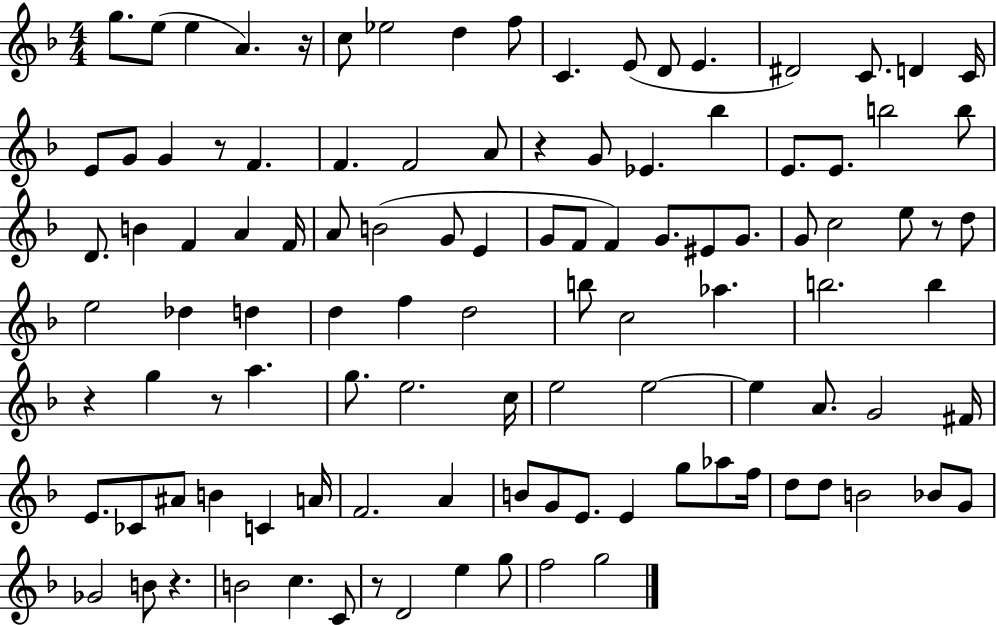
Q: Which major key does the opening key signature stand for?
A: F major